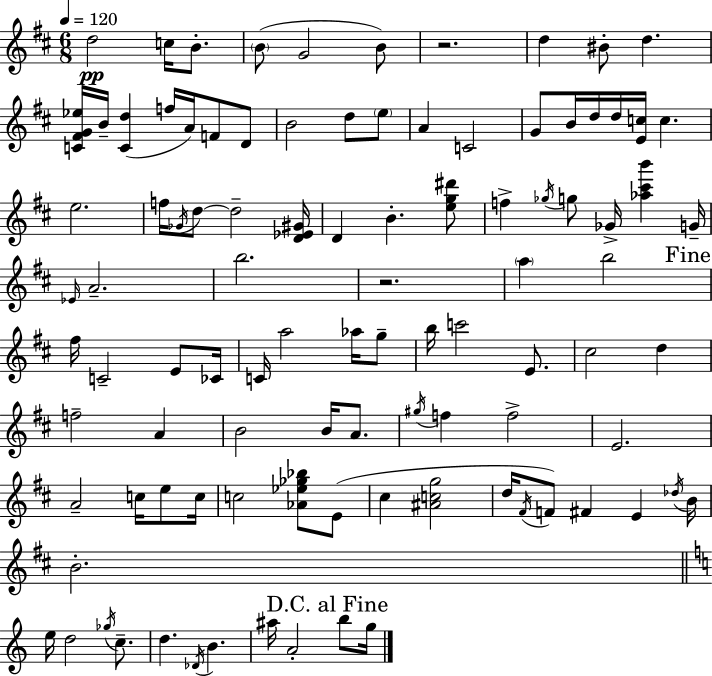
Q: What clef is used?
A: treble